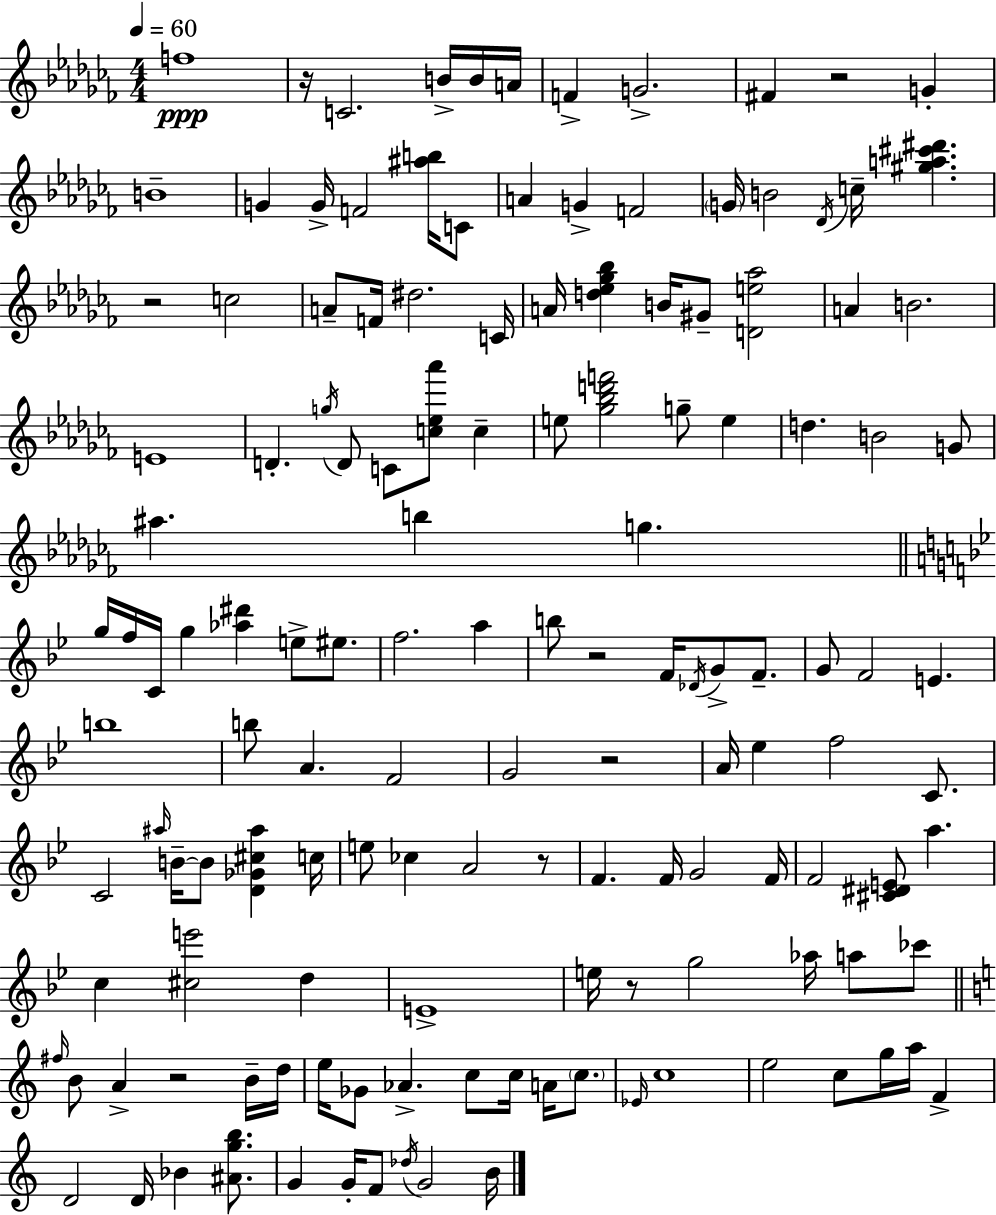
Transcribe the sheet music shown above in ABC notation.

X:1
T:
M:4/4
L:1/8
Q:1/4=60
K:Abm
!ppp!=f8 | z/2 =C6 !accent!=B/2 =B/2 =A/2 | !accent!=F2 !accent!=G6 | ^F2 z4 .=G2 |
!tenuto!=B8 | =G2 !accent!=G/2 =F4 [^a=b]/2 =C | =A2 !accent!=G2 =F4 | =G/2 =B4 {/D/2} !tenuto!=c/2 [^g=a^c'^d']3 |
z4 =c4 | !tenuto!=A =F/2 ^d6 =C/2 | =A/2 [=degb]2 =B/2 !tenuto!^G [=D=e_a]4 | =A2 =B6 |
=E8 | .=D3 {/=g/2} =D =C [=cea'] !tenuto!=c2 | =e [gb=d'=f']4 !tenuto!=g =e2 | =d3 =B4 =G |
^a3 =b2 =g3 ||
K:Bb
g/2 f/2 C/2 g2 [_a^d']2 !accent!=e ^e3/2 | f6 a2 | =b z4 F/2 {/_D/2} !accent!G !tenuto!F3/2 | G F4 =E3 |
=b8 | =b A3 F4 | G4 z4 | A/2 e2 f4 C3/2 |
C4 {^a/2} !tenuto!=B/2- =B [D_G^c^a]2 =c/2 | =e _c2 A4 z | F3 F/2 G4 F/2 | F4 [^C^D=E] a3 |
c2 [^c=e']4 d2 | !accent!=E8 | =e/2 z g4 _a/2 =a _c' ||
K:Am
{^f/2} B !accent!A2 z4 !tenuto!B/2 d/2 | e/2 _G !accent!_A3 c c/2 =A/2 c3/2 | {_E/2} c8 | e4 c g/2 a/2 !accent!F2 |
D4 D/2 _B2 [^Ag=b]3/2 | G2 .G/2 F {/_d/2} G4 B/2 |]